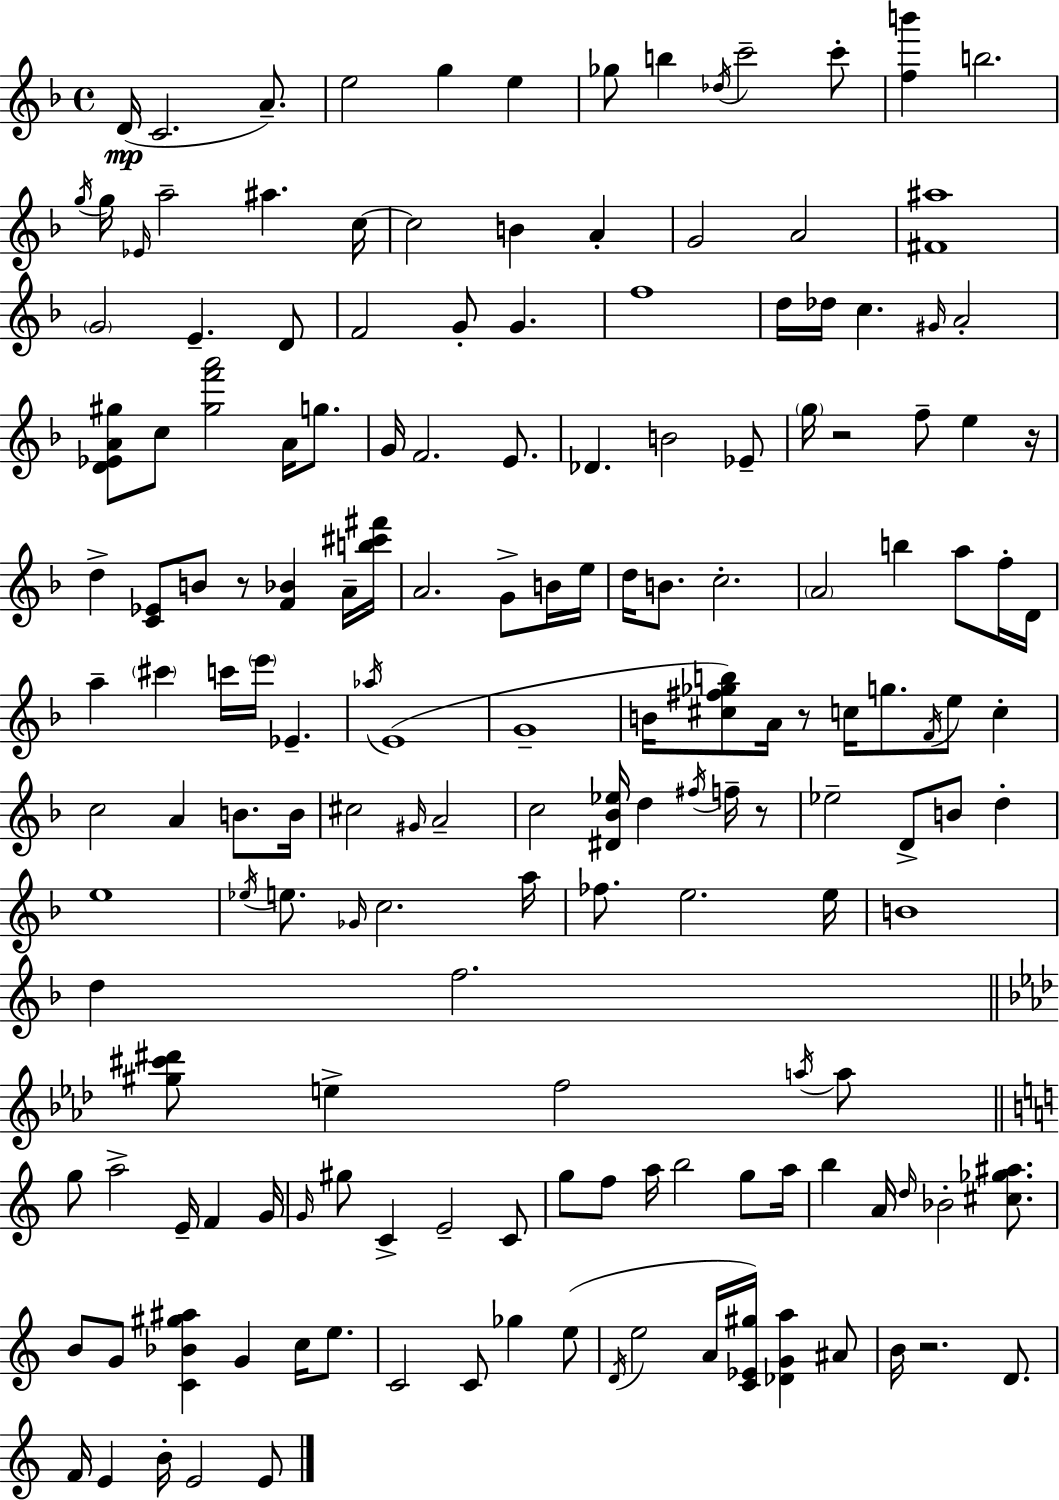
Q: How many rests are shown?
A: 6